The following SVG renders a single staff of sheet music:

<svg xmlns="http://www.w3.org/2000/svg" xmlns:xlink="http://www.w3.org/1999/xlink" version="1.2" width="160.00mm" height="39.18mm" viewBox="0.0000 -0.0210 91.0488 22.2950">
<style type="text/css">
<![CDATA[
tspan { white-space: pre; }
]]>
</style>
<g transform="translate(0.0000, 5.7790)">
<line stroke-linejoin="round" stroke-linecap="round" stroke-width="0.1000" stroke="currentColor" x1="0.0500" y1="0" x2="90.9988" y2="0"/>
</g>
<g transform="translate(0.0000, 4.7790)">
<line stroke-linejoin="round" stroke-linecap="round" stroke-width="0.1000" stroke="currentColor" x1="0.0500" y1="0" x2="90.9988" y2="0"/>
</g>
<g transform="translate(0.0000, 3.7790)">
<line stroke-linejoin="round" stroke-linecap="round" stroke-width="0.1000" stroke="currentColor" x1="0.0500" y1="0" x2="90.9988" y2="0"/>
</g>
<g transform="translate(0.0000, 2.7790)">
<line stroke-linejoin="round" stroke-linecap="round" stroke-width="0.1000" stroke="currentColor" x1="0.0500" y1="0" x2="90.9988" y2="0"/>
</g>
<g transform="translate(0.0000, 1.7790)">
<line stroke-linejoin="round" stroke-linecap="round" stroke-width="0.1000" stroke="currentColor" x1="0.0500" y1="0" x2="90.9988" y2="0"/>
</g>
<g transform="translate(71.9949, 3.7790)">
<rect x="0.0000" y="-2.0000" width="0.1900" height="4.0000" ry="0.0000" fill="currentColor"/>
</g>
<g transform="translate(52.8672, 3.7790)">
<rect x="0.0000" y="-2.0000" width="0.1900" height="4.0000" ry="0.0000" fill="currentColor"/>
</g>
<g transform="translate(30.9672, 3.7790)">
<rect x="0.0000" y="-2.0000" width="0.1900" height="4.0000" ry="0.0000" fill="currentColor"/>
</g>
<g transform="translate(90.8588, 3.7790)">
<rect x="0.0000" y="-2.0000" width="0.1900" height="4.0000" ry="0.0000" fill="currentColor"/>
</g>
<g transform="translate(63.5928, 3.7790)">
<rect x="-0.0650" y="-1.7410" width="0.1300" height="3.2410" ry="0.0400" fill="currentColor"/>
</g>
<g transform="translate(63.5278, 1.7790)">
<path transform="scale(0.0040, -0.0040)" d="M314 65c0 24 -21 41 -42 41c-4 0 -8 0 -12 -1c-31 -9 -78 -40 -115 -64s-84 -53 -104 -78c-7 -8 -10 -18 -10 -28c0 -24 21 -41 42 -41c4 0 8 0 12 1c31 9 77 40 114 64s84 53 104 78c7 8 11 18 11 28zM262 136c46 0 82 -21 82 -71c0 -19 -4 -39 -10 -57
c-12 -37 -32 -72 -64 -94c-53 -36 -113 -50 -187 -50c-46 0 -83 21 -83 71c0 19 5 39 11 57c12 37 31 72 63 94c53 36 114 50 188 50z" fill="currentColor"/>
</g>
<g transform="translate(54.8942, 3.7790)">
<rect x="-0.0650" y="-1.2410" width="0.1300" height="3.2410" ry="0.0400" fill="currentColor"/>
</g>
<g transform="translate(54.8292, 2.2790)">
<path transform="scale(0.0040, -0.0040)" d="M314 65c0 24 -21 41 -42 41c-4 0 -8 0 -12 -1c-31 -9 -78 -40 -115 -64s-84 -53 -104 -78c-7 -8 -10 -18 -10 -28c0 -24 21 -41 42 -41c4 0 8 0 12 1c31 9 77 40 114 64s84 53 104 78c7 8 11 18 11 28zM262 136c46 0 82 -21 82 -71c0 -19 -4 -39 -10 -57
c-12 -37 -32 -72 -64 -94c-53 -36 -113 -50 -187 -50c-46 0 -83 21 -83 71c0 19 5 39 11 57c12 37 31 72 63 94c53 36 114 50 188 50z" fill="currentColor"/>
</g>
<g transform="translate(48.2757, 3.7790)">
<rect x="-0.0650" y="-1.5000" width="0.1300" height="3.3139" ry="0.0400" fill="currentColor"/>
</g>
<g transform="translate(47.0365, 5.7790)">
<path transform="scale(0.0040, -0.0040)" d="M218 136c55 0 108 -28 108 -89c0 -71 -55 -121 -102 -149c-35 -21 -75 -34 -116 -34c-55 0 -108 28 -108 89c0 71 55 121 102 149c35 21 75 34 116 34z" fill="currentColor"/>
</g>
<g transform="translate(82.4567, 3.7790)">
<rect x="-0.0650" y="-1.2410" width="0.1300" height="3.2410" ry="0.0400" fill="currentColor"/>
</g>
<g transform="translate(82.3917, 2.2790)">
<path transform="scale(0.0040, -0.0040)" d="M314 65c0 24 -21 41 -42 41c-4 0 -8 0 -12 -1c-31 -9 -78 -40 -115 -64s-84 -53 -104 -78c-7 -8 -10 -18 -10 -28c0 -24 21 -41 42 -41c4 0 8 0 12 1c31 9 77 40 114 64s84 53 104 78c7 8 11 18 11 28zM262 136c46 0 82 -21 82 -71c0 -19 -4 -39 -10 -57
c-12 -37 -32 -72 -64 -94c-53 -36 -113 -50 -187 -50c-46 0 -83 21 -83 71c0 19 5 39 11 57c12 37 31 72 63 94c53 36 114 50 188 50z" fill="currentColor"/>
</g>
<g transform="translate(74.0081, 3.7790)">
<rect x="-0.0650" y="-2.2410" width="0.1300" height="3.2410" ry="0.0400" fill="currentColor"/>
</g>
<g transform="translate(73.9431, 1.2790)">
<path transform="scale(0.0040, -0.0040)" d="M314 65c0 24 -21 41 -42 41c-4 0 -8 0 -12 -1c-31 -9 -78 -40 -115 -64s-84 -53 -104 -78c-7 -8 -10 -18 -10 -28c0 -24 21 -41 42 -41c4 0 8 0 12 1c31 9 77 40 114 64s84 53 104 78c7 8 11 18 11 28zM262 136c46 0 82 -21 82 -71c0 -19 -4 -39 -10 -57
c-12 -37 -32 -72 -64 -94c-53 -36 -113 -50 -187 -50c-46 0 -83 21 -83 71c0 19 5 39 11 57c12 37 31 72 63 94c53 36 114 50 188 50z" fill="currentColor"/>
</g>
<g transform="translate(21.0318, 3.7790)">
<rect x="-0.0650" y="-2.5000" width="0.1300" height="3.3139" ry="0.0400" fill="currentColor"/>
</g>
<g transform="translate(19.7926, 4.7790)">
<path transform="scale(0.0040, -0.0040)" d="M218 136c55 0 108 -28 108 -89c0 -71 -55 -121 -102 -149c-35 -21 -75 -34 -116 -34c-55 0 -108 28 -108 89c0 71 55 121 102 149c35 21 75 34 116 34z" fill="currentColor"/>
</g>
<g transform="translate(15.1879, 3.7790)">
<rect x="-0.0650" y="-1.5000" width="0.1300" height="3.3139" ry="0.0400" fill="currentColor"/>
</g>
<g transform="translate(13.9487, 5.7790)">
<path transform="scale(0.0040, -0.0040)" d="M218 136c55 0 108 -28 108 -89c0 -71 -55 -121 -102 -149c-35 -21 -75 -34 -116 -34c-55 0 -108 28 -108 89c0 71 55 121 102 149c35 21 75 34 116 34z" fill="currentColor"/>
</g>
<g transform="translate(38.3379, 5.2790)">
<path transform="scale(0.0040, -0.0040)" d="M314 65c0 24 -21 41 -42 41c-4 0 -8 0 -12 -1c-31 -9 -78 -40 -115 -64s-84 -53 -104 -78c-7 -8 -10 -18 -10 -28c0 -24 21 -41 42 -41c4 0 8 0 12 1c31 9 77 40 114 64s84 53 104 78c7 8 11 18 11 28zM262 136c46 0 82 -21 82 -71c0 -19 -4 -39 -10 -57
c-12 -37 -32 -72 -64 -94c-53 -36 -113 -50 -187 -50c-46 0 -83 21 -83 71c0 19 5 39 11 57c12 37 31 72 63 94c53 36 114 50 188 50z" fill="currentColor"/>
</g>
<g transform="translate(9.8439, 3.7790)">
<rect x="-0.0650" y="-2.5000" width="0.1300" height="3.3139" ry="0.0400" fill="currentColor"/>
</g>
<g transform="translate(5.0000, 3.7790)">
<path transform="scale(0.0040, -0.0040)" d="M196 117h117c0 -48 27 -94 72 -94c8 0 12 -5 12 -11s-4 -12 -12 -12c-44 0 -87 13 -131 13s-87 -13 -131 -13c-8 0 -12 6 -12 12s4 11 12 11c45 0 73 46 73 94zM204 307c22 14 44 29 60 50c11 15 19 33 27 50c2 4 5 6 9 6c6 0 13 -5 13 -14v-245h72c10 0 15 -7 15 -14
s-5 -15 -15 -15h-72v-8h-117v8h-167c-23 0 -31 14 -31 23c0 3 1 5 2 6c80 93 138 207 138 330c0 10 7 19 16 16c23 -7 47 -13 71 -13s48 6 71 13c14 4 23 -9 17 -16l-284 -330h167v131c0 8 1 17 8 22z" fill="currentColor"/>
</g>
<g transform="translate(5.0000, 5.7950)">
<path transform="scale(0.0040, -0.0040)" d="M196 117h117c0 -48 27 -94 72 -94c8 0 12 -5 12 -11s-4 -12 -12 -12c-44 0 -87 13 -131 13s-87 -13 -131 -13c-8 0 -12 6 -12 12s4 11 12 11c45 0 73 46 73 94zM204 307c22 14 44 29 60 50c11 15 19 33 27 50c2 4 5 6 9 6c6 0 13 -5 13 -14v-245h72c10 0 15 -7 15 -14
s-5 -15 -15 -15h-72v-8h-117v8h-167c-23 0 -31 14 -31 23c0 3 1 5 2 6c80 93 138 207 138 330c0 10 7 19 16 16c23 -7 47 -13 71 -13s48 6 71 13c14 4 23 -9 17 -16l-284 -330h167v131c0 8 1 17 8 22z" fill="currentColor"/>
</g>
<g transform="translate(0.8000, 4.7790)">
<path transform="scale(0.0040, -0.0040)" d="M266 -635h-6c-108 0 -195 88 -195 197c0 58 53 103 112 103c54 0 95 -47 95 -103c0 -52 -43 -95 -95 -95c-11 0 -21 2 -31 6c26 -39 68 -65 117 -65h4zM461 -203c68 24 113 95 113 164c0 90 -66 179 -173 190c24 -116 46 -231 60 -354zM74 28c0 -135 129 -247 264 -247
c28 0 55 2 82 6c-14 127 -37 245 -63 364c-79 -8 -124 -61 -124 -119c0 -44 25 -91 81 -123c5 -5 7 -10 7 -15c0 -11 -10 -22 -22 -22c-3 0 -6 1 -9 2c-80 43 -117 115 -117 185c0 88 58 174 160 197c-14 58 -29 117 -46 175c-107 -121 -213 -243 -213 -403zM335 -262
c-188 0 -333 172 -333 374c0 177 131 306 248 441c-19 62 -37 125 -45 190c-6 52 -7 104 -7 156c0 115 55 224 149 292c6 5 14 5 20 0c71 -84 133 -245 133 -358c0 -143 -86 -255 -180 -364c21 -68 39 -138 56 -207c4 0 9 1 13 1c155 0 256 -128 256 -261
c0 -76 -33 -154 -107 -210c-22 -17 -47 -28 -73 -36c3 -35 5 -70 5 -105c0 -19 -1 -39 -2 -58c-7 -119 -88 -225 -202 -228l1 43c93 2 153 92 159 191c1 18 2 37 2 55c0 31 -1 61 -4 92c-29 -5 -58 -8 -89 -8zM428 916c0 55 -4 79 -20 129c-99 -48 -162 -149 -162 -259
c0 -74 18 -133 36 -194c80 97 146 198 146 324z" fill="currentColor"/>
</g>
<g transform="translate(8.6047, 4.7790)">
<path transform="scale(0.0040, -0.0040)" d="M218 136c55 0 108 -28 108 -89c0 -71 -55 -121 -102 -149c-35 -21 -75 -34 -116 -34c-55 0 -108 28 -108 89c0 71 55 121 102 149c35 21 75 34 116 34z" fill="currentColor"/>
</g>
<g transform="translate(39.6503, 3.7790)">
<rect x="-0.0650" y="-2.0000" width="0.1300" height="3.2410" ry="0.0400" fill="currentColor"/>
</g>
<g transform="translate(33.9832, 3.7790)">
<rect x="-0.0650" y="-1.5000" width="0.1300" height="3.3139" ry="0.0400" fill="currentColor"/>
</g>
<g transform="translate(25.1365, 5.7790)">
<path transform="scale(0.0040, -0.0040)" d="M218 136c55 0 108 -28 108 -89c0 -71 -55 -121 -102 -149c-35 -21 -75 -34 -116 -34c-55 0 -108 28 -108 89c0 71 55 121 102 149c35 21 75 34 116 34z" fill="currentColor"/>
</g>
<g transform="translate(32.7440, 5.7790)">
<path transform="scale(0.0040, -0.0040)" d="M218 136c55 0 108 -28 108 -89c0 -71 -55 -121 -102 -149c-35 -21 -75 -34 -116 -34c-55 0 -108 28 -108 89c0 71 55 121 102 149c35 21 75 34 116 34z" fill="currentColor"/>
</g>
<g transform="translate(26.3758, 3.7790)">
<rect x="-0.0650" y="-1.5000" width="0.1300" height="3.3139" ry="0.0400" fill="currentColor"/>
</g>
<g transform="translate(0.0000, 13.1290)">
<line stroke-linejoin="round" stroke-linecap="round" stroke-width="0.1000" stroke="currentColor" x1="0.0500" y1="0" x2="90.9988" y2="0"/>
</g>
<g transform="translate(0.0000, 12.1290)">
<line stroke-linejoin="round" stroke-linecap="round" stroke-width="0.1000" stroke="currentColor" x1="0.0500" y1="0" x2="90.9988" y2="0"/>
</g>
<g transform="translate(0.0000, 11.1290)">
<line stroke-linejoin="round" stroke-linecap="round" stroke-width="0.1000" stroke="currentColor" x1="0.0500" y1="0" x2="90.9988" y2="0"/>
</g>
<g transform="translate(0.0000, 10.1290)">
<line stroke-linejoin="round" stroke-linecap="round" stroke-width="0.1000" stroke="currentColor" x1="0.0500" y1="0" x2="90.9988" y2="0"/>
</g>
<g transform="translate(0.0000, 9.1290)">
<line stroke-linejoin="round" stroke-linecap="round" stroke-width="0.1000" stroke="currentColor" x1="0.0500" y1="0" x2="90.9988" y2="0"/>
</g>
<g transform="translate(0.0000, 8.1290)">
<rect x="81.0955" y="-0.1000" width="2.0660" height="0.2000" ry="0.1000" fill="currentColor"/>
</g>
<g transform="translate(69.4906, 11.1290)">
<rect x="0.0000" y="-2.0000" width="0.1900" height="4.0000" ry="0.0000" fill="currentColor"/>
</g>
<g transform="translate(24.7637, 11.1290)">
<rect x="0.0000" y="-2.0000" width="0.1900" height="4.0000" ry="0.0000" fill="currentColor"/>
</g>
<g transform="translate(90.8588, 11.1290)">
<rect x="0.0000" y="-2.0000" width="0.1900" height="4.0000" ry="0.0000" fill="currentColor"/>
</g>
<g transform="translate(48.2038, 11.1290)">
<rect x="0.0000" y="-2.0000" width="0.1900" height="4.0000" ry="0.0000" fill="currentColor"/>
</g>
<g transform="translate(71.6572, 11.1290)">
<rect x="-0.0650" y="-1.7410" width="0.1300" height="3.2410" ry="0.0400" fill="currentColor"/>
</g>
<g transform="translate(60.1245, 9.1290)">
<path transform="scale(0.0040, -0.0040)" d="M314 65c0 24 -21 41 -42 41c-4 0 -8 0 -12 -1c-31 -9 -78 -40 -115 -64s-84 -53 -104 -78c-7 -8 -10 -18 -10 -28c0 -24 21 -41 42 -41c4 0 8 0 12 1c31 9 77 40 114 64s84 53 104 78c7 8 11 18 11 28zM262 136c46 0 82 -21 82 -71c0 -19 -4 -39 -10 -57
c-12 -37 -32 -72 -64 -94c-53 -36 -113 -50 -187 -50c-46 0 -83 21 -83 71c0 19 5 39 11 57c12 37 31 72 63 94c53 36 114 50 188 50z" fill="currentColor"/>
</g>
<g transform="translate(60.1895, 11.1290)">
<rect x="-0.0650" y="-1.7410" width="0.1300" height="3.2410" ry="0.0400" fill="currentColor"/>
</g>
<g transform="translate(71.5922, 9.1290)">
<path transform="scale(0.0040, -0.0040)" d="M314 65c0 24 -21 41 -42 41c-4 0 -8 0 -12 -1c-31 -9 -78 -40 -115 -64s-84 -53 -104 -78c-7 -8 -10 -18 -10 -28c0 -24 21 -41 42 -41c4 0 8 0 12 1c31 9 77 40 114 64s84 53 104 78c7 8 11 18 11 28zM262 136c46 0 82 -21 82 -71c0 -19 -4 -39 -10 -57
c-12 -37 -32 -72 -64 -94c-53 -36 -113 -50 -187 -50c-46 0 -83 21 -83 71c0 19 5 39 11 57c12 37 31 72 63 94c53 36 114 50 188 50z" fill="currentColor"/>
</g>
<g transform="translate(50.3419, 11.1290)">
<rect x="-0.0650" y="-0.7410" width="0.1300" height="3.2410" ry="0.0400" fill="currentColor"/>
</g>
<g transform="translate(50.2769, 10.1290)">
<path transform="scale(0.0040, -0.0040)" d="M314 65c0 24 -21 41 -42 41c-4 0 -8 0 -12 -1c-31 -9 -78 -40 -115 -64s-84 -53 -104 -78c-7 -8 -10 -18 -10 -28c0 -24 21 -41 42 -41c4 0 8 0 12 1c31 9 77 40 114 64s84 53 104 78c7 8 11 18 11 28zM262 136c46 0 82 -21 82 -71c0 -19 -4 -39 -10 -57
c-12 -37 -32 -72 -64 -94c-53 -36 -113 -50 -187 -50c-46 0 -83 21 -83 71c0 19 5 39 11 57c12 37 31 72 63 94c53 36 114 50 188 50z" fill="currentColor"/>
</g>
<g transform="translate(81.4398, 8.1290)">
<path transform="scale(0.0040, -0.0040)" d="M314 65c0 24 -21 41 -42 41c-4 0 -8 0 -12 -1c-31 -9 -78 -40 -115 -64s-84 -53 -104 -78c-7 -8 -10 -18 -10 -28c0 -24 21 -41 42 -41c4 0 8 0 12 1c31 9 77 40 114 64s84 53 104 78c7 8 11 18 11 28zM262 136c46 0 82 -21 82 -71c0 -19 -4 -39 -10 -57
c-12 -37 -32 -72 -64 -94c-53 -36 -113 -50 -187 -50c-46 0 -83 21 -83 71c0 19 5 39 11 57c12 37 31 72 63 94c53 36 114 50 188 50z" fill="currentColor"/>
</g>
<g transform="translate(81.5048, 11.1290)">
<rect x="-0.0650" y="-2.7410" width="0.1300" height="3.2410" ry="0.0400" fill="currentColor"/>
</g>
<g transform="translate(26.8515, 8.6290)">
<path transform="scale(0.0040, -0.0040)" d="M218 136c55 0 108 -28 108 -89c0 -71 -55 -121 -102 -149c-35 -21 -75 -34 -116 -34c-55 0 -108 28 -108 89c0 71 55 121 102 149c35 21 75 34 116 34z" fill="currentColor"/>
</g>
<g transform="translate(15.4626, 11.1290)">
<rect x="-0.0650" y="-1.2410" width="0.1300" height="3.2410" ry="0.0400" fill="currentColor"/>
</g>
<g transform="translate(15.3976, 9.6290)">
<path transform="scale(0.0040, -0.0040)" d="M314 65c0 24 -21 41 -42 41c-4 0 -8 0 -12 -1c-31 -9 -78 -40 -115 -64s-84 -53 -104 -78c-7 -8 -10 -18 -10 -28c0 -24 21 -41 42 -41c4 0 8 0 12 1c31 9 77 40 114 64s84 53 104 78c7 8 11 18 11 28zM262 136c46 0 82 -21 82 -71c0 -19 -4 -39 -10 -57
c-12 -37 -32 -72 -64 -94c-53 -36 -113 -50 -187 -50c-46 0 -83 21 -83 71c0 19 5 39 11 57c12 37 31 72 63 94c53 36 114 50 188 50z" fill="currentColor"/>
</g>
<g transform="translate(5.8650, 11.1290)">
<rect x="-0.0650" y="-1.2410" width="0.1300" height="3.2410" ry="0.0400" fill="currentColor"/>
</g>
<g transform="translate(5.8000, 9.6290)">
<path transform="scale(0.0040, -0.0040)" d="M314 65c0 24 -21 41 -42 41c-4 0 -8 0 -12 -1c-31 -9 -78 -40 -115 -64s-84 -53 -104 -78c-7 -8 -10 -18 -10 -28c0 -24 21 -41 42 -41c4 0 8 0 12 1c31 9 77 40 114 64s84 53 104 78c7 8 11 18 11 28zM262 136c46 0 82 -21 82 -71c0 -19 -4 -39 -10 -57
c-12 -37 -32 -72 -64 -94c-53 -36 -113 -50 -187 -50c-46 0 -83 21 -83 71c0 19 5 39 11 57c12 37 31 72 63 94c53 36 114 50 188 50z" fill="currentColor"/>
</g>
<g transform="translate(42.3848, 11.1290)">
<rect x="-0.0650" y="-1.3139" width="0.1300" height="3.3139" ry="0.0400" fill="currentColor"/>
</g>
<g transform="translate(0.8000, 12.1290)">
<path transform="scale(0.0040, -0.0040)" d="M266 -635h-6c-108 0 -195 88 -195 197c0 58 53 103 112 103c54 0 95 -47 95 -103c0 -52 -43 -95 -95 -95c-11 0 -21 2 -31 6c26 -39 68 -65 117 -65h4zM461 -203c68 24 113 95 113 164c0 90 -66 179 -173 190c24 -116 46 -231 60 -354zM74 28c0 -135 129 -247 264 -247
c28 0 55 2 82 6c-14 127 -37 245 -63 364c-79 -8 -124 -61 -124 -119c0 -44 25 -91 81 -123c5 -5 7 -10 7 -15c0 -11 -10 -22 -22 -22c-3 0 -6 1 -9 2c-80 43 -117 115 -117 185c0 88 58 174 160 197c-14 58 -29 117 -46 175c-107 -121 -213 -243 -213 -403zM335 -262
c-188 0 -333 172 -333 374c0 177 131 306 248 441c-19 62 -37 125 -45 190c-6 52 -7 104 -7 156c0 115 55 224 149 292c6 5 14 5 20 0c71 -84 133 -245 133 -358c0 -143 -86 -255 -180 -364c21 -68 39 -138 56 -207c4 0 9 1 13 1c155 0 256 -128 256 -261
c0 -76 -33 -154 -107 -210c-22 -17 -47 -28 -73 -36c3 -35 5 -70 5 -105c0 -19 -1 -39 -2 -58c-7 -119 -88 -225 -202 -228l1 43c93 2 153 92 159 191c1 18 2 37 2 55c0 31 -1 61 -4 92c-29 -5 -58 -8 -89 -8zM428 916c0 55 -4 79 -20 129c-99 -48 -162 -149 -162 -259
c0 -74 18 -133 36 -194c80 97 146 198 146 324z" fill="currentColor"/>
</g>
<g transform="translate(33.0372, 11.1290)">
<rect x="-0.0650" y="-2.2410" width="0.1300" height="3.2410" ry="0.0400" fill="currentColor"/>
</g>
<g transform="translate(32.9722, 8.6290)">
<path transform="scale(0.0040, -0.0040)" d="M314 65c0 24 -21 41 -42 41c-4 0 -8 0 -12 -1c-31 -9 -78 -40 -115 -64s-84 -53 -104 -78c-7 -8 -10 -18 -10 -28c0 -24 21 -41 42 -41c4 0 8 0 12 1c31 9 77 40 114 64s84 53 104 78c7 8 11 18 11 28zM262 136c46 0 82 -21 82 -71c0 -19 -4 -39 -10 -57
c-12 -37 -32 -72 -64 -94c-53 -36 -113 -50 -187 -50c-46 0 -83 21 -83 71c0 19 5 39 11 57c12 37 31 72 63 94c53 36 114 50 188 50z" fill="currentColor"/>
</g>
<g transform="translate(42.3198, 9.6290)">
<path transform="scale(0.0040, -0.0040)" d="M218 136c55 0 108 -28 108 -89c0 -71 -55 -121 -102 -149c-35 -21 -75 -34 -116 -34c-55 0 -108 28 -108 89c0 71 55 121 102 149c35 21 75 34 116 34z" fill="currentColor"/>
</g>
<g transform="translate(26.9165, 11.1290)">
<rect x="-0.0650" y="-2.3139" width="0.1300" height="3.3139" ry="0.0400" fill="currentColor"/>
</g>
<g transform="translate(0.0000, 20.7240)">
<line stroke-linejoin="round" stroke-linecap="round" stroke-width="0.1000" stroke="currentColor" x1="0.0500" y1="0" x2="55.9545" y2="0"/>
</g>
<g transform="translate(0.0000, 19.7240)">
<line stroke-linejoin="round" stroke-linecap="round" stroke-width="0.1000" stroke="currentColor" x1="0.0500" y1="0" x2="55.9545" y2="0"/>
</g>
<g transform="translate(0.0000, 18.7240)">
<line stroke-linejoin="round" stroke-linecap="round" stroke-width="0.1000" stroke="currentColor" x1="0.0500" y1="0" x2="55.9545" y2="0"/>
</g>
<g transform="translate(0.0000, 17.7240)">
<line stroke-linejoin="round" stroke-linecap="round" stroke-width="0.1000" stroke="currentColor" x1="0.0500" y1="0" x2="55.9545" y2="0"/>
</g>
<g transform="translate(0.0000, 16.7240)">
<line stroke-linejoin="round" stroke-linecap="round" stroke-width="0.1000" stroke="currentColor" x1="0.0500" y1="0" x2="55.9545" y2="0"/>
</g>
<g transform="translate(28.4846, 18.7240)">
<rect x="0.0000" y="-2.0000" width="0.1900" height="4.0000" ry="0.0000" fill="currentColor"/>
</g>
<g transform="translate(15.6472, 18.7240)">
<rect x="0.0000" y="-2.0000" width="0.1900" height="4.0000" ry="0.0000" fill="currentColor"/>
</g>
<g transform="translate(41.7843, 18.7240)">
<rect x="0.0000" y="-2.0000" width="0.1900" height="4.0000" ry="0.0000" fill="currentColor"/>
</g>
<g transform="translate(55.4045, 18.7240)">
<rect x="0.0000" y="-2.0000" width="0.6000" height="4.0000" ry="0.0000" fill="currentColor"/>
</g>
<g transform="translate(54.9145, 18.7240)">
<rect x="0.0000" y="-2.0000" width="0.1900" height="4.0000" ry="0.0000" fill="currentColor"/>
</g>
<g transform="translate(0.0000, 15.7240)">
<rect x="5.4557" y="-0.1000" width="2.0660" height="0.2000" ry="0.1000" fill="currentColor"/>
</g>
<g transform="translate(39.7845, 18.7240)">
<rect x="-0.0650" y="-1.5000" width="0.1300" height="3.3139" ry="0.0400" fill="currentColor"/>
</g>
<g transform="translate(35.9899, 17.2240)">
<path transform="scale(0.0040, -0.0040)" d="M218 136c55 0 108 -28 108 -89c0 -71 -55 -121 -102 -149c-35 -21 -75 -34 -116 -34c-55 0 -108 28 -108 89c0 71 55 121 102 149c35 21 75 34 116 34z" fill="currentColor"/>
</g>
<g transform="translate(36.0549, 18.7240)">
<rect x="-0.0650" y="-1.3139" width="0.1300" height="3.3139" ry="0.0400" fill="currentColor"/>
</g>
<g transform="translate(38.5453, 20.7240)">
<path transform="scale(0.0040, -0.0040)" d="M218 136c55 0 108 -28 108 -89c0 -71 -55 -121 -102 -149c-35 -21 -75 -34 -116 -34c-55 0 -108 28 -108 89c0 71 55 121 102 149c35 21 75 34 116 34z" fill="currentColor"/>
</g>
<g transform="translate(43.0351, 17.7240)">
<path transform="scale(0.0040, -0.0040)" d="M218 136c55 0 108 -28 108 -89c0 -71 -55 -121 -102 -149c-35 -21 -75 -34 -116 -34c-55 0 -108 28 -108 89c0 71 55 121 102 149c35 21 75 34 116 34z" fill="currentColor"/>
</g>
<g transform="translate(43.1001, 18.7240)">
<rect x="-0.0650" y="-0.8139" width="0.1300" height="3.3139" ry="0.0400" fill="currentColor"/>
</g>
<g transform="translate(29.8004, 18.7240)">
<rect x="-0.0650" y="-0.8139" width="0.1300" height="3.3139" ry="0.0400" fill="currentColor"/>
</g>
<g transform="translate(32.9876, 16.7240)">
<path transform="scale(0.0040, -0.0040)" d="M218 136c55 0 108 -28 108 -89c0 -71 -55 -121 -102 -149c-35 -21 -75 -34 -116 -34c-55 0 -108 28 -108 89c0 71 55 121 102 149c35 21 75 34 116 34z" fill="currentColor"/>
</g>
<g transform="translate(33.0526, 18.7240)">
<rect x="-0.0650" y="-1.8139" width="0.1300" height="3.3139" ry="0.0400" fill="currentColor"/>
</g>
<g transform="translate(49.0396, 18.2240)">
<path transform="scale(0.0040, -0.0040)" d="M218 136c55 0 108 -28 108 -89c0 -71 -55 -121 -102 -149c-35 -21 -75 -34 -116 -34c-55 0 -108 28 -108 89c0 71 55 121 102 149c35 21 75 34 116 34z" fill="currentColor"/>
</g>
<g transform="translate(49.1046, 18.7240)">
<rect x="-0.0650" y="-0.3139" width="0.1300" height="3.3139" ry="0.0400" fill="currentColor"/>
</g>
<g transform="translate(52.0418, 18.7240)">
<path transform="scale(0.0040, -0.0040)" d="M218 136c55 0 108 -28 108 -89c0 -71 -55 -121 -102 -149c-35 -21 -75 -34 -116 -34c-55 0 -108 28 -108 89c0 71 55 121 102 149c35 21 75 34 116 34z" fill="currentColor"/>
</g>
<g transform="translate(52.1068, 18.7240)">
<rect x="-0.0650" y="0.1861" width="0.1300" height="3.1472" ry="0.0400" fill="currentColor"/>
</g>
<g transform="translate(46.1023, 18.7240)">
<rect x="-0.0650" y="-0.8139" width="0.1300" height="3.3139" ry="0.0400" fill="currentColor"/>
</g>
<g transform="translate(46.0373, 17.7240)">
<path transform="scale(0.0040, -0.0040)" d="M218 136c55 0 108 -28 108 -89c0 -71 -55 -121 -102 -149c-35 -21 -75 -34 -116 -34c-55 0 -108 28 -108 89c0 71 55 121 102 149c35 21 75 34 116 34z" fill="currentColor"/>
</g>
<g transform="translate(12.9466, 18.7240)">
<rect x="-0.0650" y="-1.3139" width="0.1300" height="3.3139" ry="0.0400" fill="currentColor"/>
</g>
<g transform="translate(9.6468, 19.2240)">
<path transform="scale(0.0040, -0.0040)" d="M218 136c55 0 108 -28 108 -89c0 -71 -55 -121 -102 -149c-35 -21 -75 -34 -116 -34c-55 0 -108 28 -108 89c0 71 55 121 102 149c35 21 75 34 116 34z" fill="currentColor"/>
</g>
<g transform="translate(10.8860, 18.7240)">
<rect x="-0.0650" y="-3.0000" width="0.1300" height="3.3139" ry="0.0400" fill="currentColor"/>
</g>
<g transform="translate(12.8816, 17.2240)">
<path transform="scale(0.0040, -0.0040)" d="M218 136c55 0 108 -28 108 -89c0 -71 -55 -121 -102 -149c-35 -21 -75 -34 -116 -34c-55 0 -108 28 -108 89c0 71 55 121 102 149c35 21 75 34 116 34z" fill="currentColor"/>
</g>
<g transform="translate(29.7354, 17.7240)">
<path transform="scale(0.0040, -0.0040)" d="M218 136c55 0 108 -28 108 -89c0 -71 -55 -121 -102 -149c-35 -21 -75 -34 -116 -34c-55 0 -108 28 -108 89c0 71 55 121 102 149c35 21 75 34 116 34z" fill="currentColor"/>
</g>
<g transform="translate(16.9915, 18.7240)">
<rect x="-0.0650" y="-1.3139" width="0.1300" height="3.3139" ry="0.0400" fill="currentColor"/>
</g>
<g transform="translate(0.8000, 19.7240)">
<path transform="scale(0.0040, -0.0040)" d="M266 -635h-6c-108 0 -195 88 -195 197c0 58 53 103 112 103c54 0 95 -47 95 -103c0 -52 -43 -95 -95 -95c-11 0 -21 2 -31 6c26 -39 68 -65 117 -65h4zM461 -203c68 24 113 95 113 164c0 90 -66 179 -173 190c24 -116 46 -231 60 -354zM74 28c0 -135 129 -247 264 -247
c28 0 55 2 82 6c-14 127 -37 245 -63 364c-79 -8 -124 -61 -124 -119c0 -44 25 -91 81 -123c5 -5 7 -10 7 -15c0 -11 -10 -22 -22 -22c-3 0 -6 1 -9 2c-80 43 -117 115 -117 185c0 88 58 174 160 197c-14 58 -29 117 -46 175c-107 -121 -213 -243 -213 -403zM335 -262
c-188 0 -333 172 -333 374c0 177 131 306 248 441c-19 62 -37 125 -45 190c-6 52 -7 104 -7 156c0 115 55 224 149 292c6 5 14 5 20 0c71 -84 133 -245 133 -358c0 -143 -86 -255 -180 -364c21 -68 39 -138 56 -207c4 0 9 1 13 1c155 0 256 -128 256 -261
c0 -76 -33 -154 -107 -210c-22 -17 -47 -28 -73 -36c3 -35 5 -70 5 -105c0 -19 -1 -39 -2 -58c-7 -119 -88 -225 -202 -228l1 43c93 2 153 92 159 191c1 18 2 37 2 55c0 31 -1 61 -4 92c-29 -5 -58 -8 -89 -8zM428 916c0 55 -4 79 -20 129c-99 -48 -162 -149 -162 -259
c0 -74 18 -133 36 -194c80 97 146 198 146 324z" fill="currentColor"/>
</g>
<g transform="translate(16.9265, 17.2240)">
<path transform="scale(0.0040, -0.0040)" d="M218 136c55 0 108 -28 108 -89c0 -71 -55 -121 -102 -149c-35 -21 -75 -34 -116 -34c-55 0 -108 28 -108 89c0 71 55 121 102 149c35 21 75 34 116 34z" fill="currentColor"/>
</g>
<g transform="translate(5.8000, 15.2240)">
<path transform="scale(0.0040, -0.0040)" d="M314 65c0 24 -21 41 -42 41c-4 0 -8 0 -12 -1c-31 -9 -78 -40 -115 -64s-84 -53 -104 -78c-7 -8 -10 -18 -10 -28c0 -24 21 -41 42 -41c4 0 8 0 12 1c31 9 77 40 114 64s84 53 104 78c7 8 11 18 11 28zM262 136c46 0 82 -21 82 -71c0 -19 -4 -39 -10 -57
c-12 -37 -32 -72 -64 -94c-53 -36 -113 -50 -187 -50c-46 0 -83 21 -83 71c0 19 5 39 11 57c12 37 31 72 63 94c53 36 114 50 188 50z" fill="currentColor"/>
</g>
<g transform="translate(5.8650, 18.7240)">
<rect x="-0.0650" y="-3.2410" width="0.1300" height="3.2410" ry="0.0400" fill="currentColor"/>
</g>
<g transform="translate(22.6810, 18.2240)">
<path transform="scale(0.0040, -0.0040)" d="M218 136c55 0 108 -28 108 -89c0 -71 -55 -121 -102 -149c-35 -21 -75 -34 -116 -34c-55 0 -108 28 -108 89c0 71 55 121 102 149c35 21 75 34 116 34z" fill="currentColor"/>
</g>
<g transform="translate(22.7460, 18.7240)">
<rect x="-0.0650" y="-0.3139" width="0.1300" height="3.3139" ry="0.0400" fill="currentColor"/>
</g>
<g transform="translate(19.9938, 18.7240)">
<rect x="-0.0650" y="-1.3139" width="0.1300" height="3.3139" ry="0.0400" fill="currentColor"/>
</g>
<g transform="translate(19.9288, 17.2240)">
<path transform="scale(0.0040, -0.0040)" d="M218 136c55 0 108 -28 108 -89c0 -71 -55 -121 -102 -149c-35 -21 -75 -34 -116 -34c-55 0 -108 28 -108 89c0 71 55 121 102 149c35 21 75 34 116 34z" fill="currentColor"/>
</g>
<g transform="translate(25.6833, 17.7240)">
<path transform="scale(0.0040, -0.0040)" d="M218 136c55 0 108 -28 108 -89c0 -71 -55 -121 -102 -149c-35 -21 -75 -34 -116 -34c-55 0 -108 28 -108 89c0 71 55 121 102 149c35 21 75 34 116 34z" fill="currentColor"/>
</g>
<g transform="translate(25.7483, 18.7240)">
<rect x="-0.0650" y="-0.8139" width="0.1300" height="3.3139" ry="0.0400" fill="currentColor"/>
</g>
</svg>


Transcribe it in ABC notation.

X:1
T:
M:4/4
L:1/8
K:C
G2 E2 G2 E2 | E2 F4 E2 | e4 f4 | g4 e4 |
e4 e4 | g2 g4 e2 | d4 f4 | f4 a4 |
b4 A2 e2 | e2 e2 c2 d2 | d2 f2 e2 E2 | d2 d2 c2 B2 |]